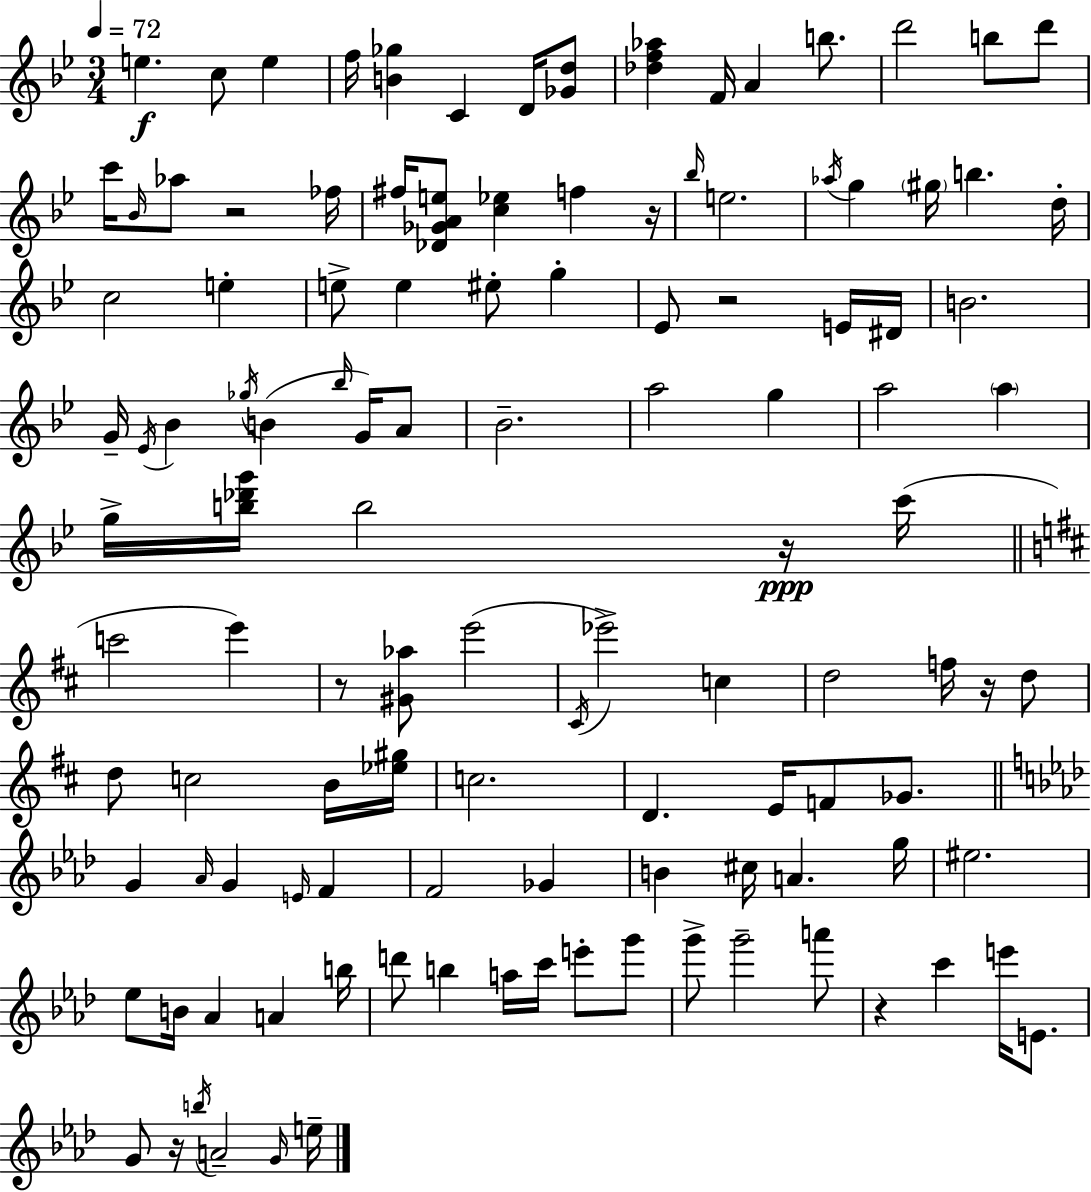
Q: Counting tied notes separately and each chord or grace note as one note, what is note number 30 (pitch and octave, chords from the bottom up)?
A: D5